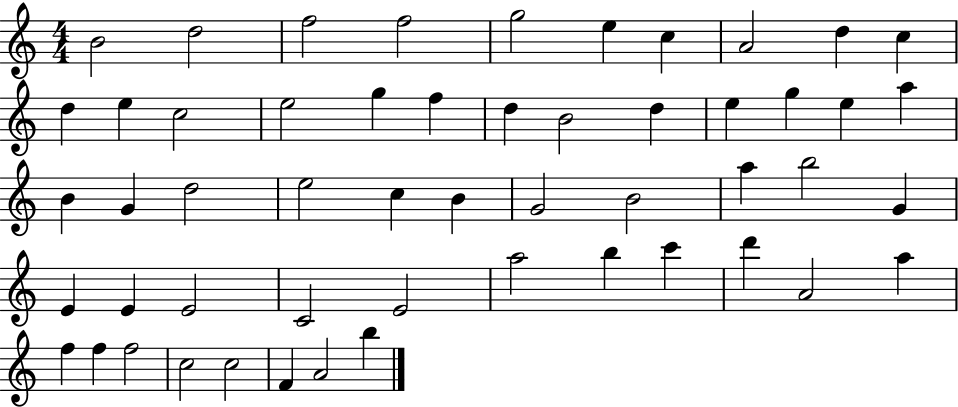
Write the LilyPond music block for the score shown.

{
  \clef treble
  \numericTimeSignature
  \time 4/4
  \key c \major
  b'2 d''2 | f''2 f''2 | g''2 e''4 c''4 | a'2 d''4 c''4 | \break d''4 e''4 c''2 | e''2 g''4 f''4 | d''4 b'2 d''4 | e''4 g''4 e''4 a''4 | \break b'4 g'4 d''2 | e''2 c''4 b'4 | g'2 b'2 | a''4 b''2 g'4 | \break e'4 e'4 e'2 | c'2 e'2 | a''2 b''4 c'''4 | d'''4 a'2 a''4 | \break f''4 f''4 f''2 | c''2 c''2 | f'4 a'2 b''4 | \bar "|."
}